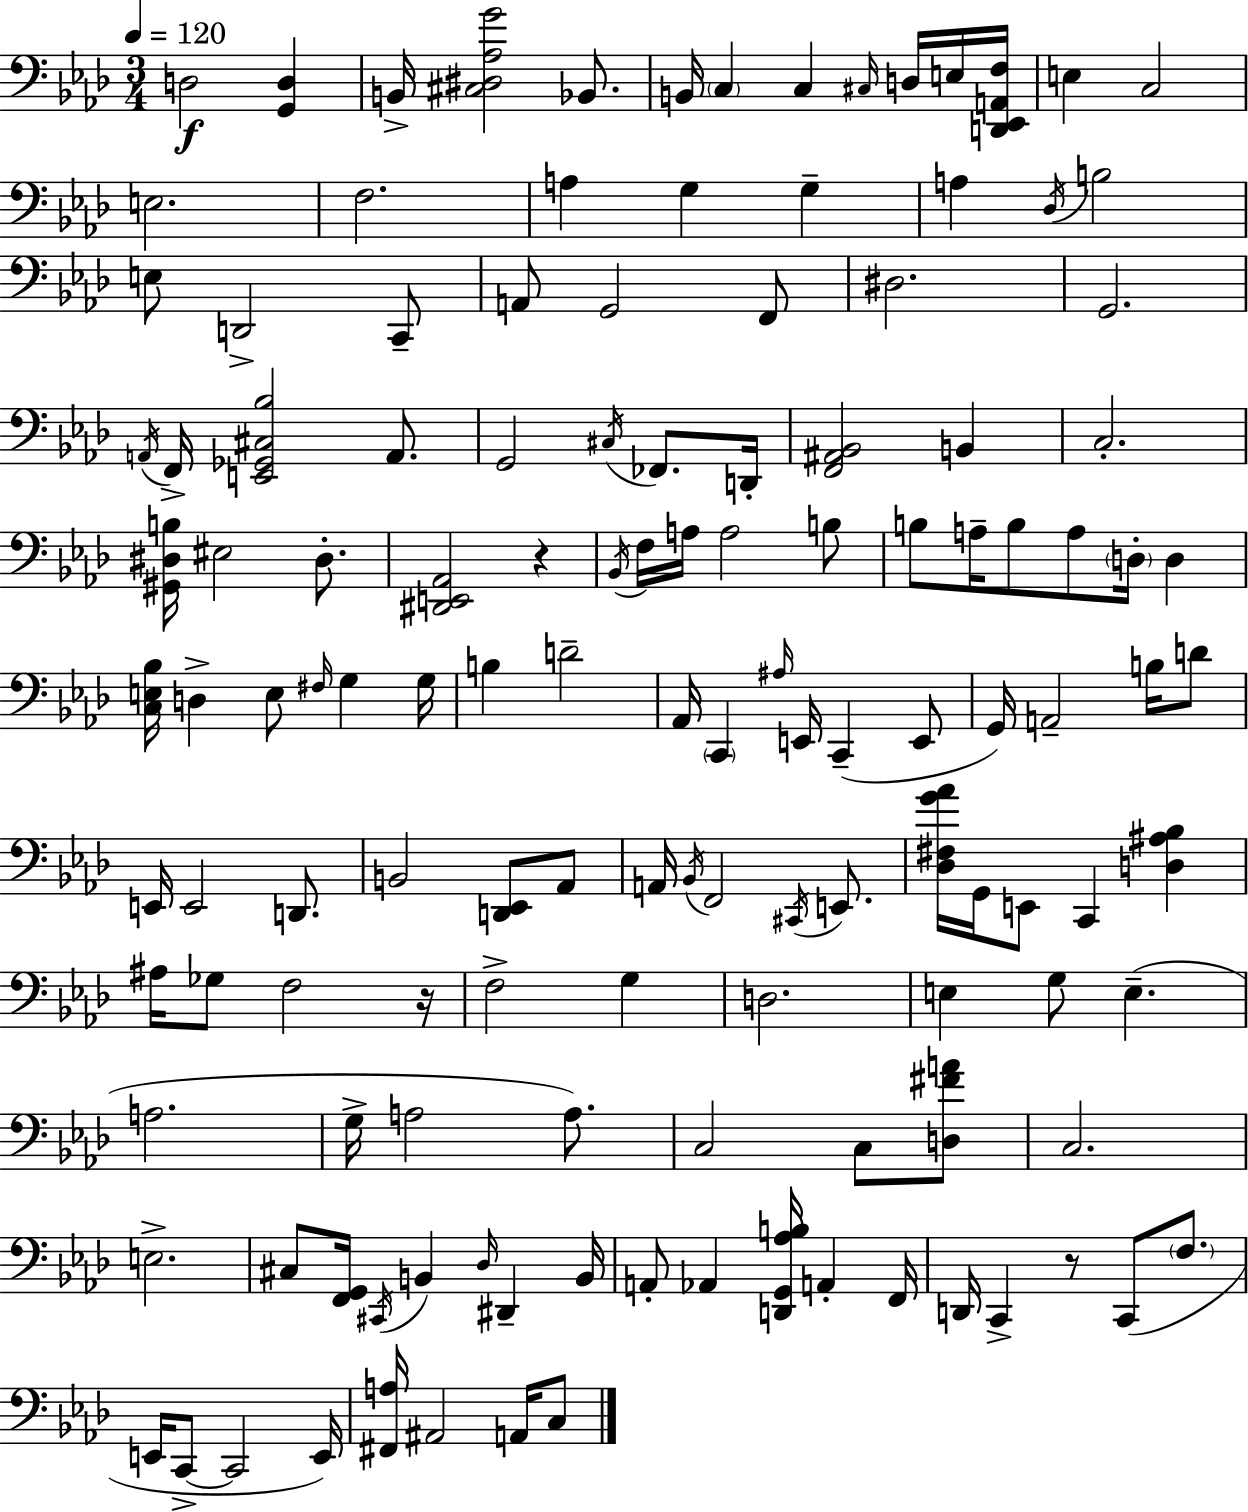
{
  \clef bass
  \numericTimeSignature
  \time 3/4
  \key f \minor
  \tempo 4 = 120
  d2\f <g, d>4 | b,16-> <cis dis aes g'>2 bes,8. | b,16 \parenthesize c4 c4 \grace { cis16 } d16 e16 <d, ees, a, f>16 | e4 c2 | \break e2. | f2. | a4 g4 g4-- | a4 \acciaccatura { des16 } b2 | \break e8 d,2-> c,8-- | a,8 g,2 f,8 | dis2. | g,2. | \break \acciaccatura { a,16 } f,16-> <e, ges, cis bes>2 a,8. | g,2 \acciaccatura { cis16 } fes,8. d,16-. | <f, ais, bes,>2 b,4 | c2.-. | \break <gis, dis b>16 eis2 dis8.-. | <dis, e, aes,>2 r4 | \acciaccatura { bes,16 } f16 a16 a2 b8 | b8 a16-- b8 a8 \parenthesize d16-. d4 | \break <c e bes>16 d4-> e8 \grace { fis16 } g4 g16 | b4 d'2-- | aes,16 \parenthesize c,4 \grace { ais16 } e,16 c,4--( e,8 | g,16) a,2-- b16 d'8 | \break e,16 e,2 d,8. | b,2 <d, ees,>8 aes,8 | a,16 \acciaccatura { bes,16 } f,2 \acciaccatura { cis,16 } e,8. | <des fis g' aes'>16 g,16 e,8 c,4 <d ais bes>4 | \break ais16 ges8 f2 r16 | f2-> g4 | d2. | e4 g8 e4.--( | \break a2. | g16-> a2 a8.) | c2 c8 <d fis' a'>8 | c2. | \break e2.-> | cis8 <f, g,>16 \acciaccatura { cis,16 } b,4 \grace { des16 } dis,4-- b,16 | a,8-. aes,4 <d, g, aes b>16 a,4-. f,16 | d,16 c,4-> r8 c,8( \parenthesize f8. | \break e,16 c,8->~ c,2 e,16) | <fis, a>16 ais,2 a,16 c8 | \bar "|."
}